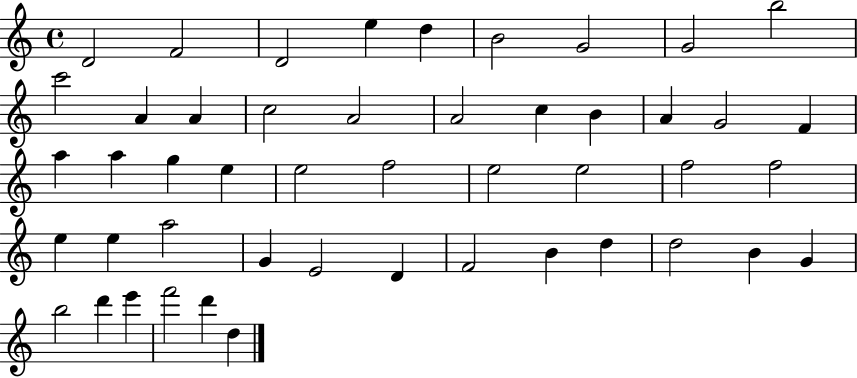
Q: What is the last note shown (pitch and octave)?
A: D5